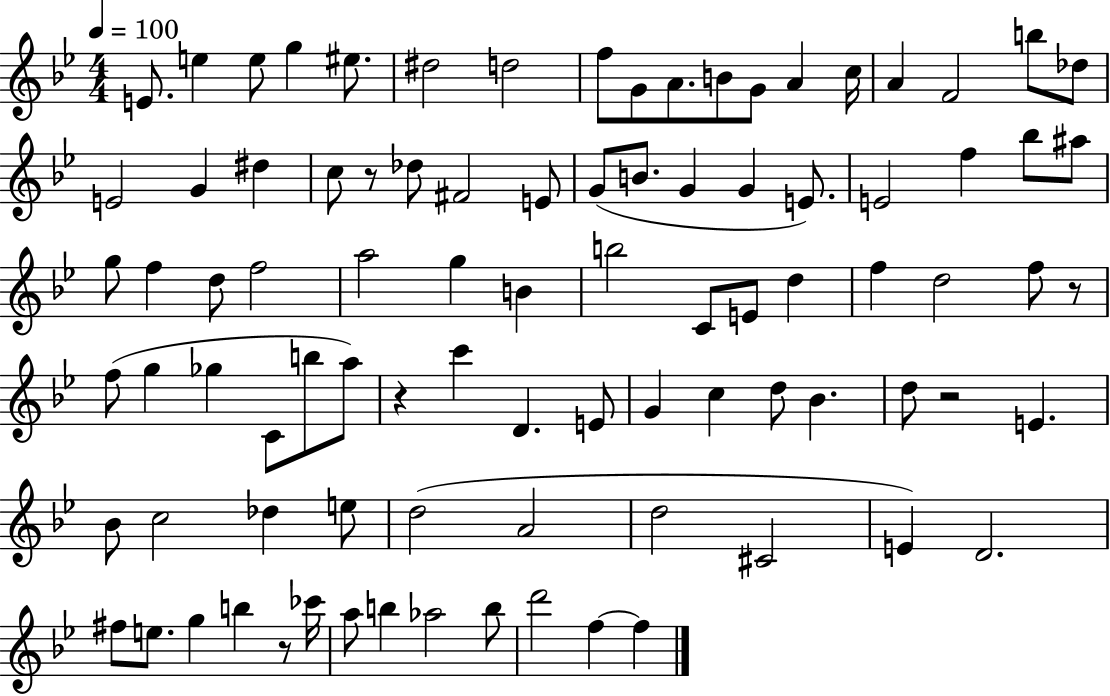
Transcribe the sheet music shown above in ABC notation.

X:1
T:
M:4/4
L:1/8
Q:1/4=100
K:Bb
=E3/2 =e2 =e g2 ^e3/2 | ^d4 =d4 | f G A3/2 =B G A2 c/2 | A2 F4 =b _d |
=E4 G2 ^d2 | c z _d ^F4 =E | (G =B3/2 G2 G2 =E3/2) | =E4 f2 b ^a |
g f2 d f4 | a4 g2 =B2 | =b4 C =E d2 | f2 d4 f z |
(f g2 _g2 C =b a) | z2 c'2 D3 =E | G2 c2 d B3 | d z4 =E3 |
B c4 _d2 =e | (d4 A4 | d4 ^C4 | =E2) D6 |
^f =e3/2 g2 =b2 z _c'/2 | a =b2 _a4 =b | d'4 f2- f2 |]